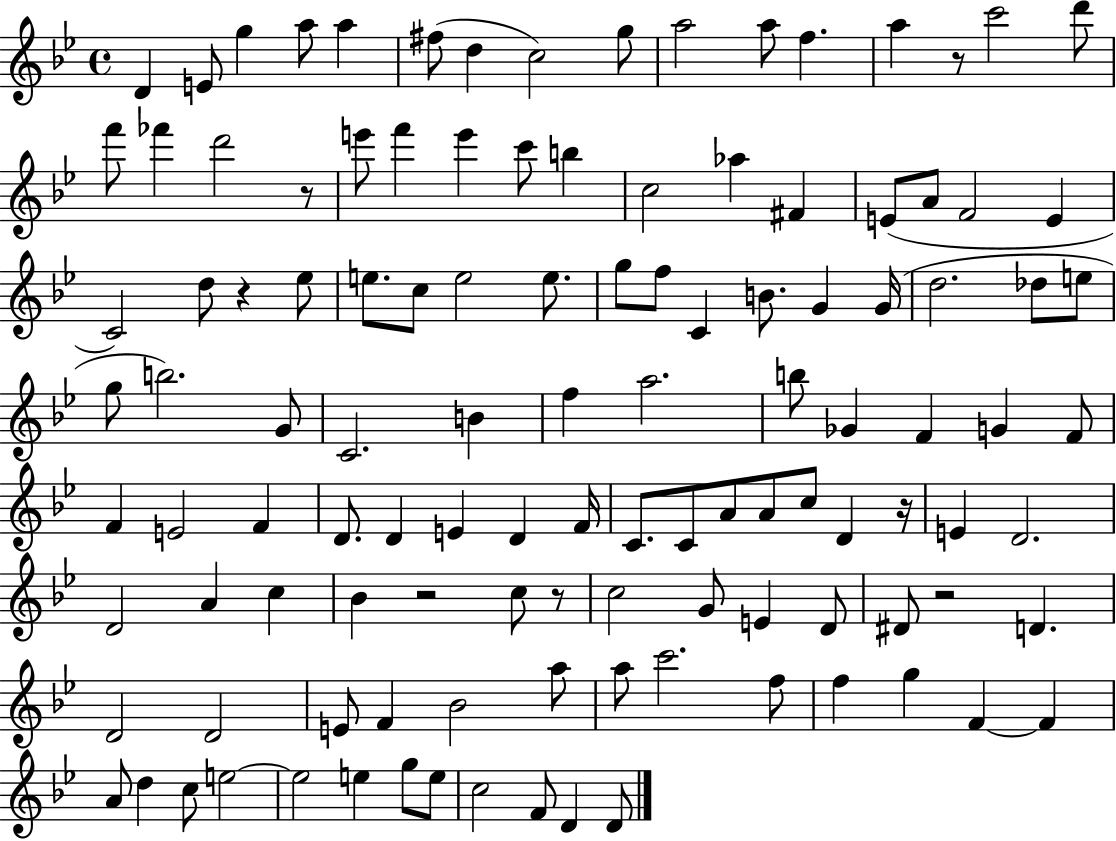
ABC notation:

X:1
T:
M:C
L:1/8
K:Bb
D2 =E g2 a a2 | (^f d2 c4) g | a4 a f3 | a2 z c'4 d' |
f' _f'2 d'4 z | =e' f'2 =e'2 c' =b2 | c4 _a2 ^F2 | (=E A F4 =E2 |
C4) d z2 e | =e3/2 c =e4 =e3/2 | g f C2 =B3/2 G2 (G/2 | d6 _d =e |
g =b6) G | C6 =B2 | f2 a6 | =b _G2 F2 =G2 F |
F2 =E4 F2 | D3/2 D2 =E2 D2 F/2 | C3/2 C A A c D2 z/2 | =E2 D6 |
D4 A2 c2 | B2 z4 c z | c4 G =E2 D | ^D z4 =D3 |
D4 D4 | =E F2 B4 a | a c'6 f | f2 g2 F2- F2 |
A d2 c =e4- | =e4 =e2 g =e | c4 F D2 D |]